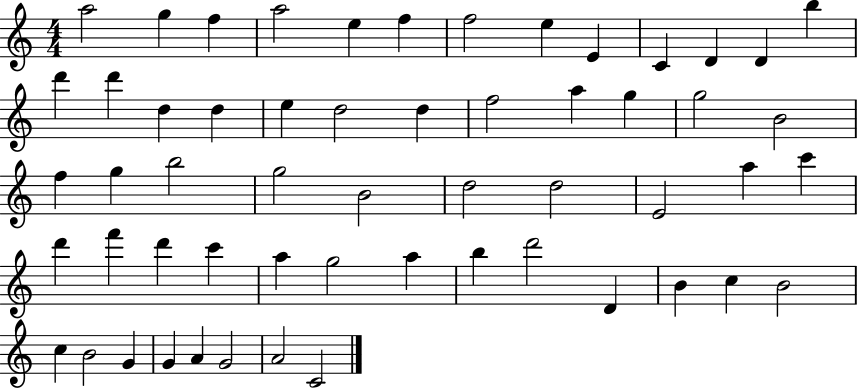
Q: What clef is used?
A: treble